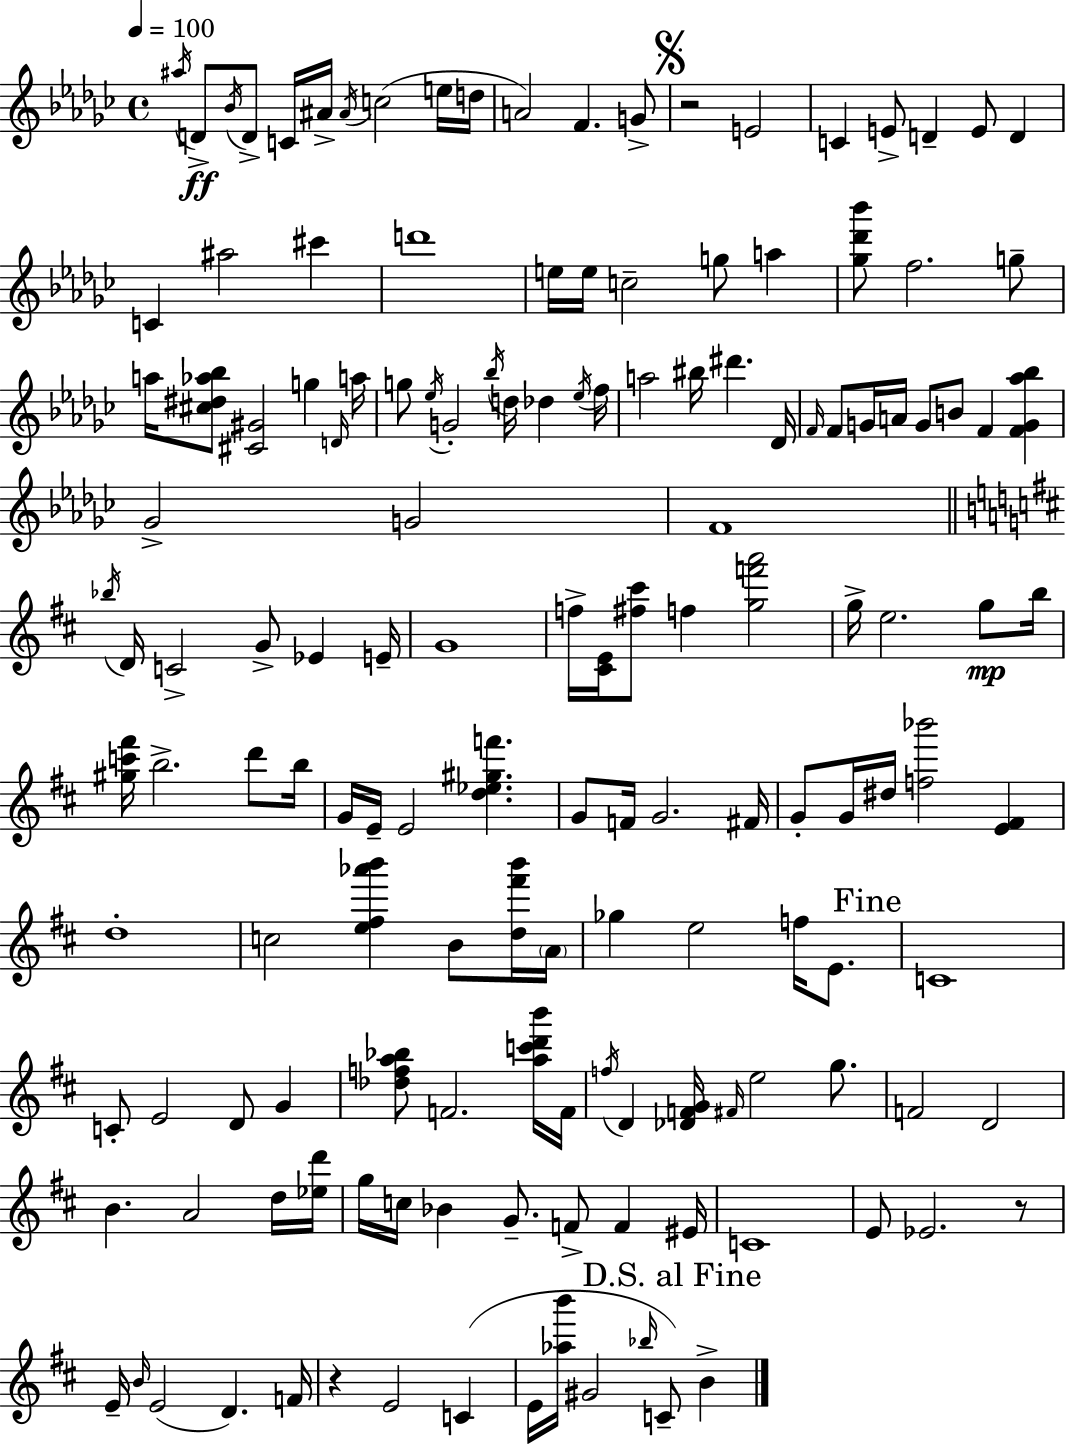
{
  \clef treble
  \time 4/4
  \defaultTimeSignature
  \key ees \minor
  \tempo 4 = 100
  \acciaccatura { ais''16 }\ff d'8-> \acciaccatura { bes'16 } d'8-> c'16 ais'16-> \acciaccatura { ais'16 }( c''2 e''16 d''16 | a'2) f'4. g'8-> | \mark \markup { \musicglyph "scripts.segno" } r2 e'2 | c'4 e'8-> d'4-- e'8 d'4 | \break c'4 ais''2 cis'''4 | d'''1 | e''16 e''16 c''2-- g''8 a''4 | <ges'' des''' bes'''>8 f''2. g''8-- | \break a''16 <cis'' dis'' aes'' bes''>8 <cis' gis'>2 g''4 \grace { d'16 } a''16 | g''8 \acciaccatura { ees''16 } g'2-. \acciaccatura { bes''16 } d''16 des''4 \acciaccatura { ees''16 } f''16 | a''2 bis''16 dis'''4. des'16 | \grace { f'16 } f'8 g'16 a'16 g'8 b'8 f'4 <f' g' aes'' bes''>4 | \break ges'2-> g'2 | f'1 | \bar "||" \break \key b \minor \acciaccatura { bes''16 } d'16 c'2-> g'8-> ees'4 e'16-- | g'1 | f''16-> <cis' e'>16 <fis'' cis'''>8 f''4 <g'' f''' a'''>2 | g''16-> e''2. g''8\mp b''16 | \break <gis'' c''' fis'''>16 b''2.-> d'''8 b''16 | g'16 e'16-- e'2 <d'' ees'' gis'' f'''>4. | g'8 f'16 g'2. fis'16 | g'8-. g'16 dis''16 <f'' bes'''>2 <e' fis'>4 | \break d''1-. | c''2 <e'' fis'' aes''' b'''>4 b'8 <d'' fis''' b'''>16 \parenthesize a'16 | ges''4 e''2 f''16 e'8. | \once \override Score.RehearsalMark.break-visibility = #begin-of-line-invisible \once \override Score.RehearsalMark.self-alignment-X = #RIGHT \mark "Fine" c'1 | \break c'8-. e'2 d'8 g'4 | <des'' f'' a'' bes''>8 f'2. <a'' c''' d''' b'''>16 f'16 | \acciaccatura { f''16 } d'4 <des' f' g'>16 \grace { fis'16 } e''2 g''8. | f'2 d'2 | \break b'4. a'2 d''16 <ees'' d'''>16 | g''16 c''16 bes'4 g'8.-- f'8-> f'4 eis'16 | c'1 | e'8 ees'2. r8 | \break e'16-- \grace { b'16 }( e'2 d'4.) f'16 | r4 e'2 c'4( | e'16 <aes'' b'''>16 gis'2 \grace { bes''16 }) c'8-- b'4-> | \once \override Score.RehearsalMark.break-visibility = #begin-of-line-invisible \once \override Score.RehearsalMark.self-alignment-X = #RIGHT \mark "D.S. al Fine" \bar "|."
}